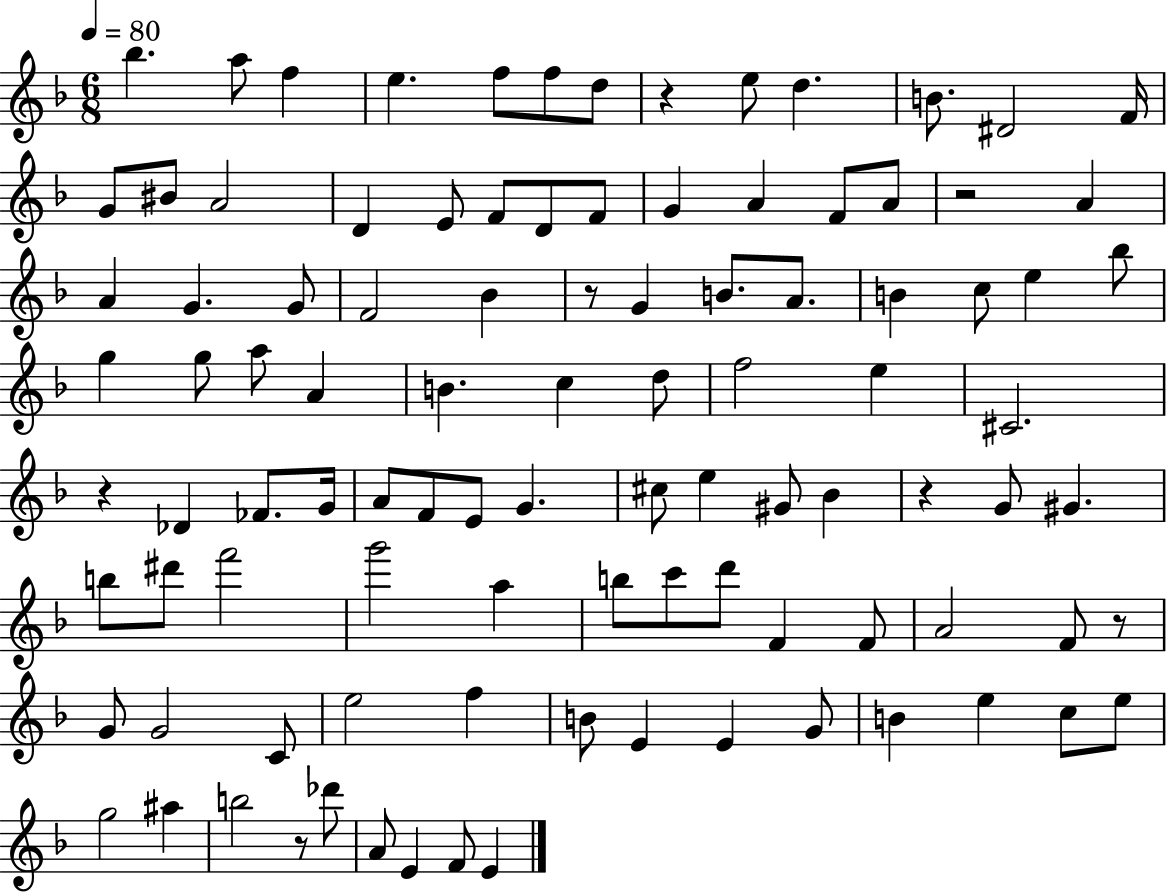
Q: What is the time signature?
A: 6/8